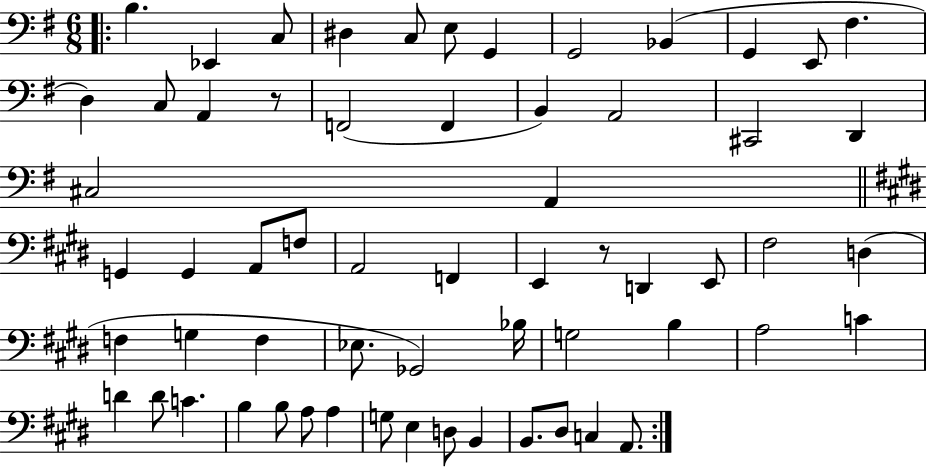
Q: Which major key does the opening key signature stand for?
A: G major